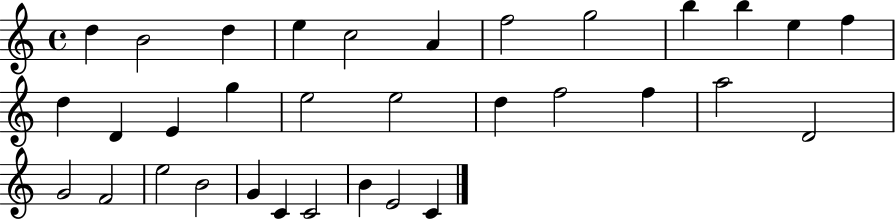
D5/q B4/h D5/q E5/q C5/h A4/q F5/h G5/h B5/q B5/q E5/q F5/q D5/q D4/q E4/q G5/q E5/h E5/h D5/q F5/h F5/q A5/h D4/h G4/h F4/h E5/h B4/h G4/q C4/q C4/h B4/q E4/h C4/q